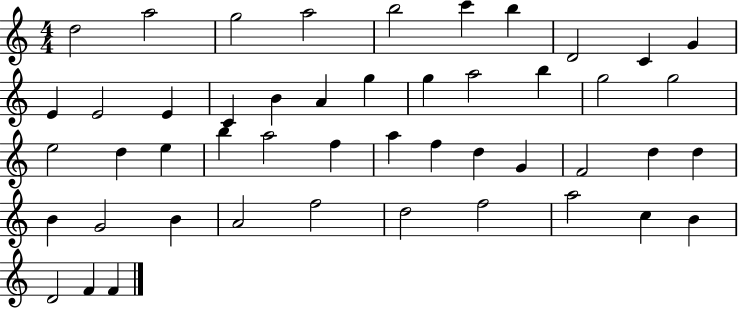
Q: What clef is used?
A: treble